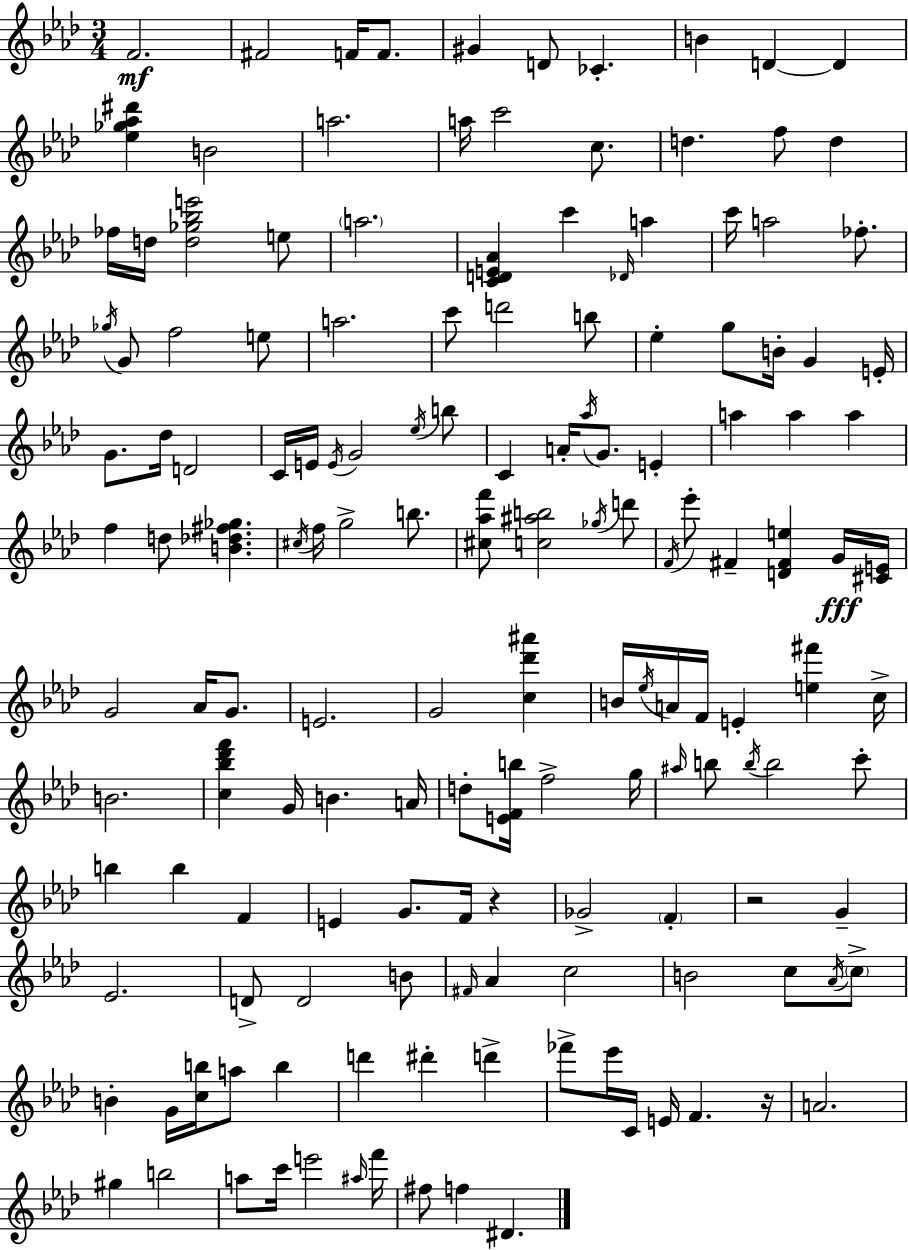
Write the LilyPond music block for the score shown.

{
  \clef treble
  \numericTimeSignature
  \time 3/4
  \key f \minor
  f'2.\mf | fis'2 f'16 f'8. | gis'4 d'8 ces'4.-. | b'4 d'4~ d'4 | \break <ees'' ges'' aes'' dis'''>4 b'2 | a''2. | a''16 c'''2 c''8. | d''4. f''8 d''4 | \break fes''16 d''16 <d'' ges'' bes'' e'''>2 e''8 | \parenthesize a''2. | <c' d' e' aes'>4 c'''4 \grace { des'16 } a''4 | c'''16 a''2 fes''8.-. | \break \acciaccatura { ges''16 } g'8 f''2 e''8 | a''2. | c'''8 d'''2 b''8 | ees''4-. g''8 b'16-. g'4 e'16-. | \break g'8. des''16 d'2 | c'16 e'16 \acciaccatura { e'16 } g'2 \acciaccatura { ees''16 } b''8 | c'4 a'16-. \acciaccatura { aes''16 } g'8. e'4-. | a''4 a''4 a''4 | \break f''4 d''8 <b' des'' fis'' ges''>4. | \acciaccatura { cis''16 } f''16 g''2-> b''8. | <cis'' aes'' f'''>8 <c'' ais'' b''>2 \acciaccatura { ges''16 } d'''8 | \acciaccatura { f'16 } ees'''8-. fis'4-- <d' fis' e''>4 g'16\fff <cis' e'>16 | \break g'2 aes'16 g'8. | e'2. | g'2 <c'' des''' ais'''>4 | b'16 \acciaccatura { ees''16 } a'16 f'16 e'4-. <e'' fis'''>4 c''16-> | \break b'2. | <c'' bes'' des''' f'''>4 g'16 b'4. a'16 | d''8-. <e' f' b''>16 f''2-> g''16 | \grace { ais''16 } b''8 \acciaccatura { b''16 } b''2 c'''8-. | \break b''4 b''4 f'4 | e'4 g'8. f'16 r4 | ges'2-> \parenthesize f'4-. | r2 g'4-- | \break ees'2. | d'8-> d'2 b'8 | \grace { fis'16 } aes'4 c''2 | b'2 c''8 \acciaccatura { aes'16 } \parenthesize c''8-> | \break b'4-. g'16 <c'' b''>16 a''8 b''4 | d'''4 dis'''4-. d'''4-> | fes'''8-> ees'''16 c'16 e'16 f'4. r16 | a'2. | \break gis''4 b''2 | a''8 c'''16 e'''2 \grace { ais''16 } f'''16 | fis''8 f''4 dis'4. | \bar "|."
}